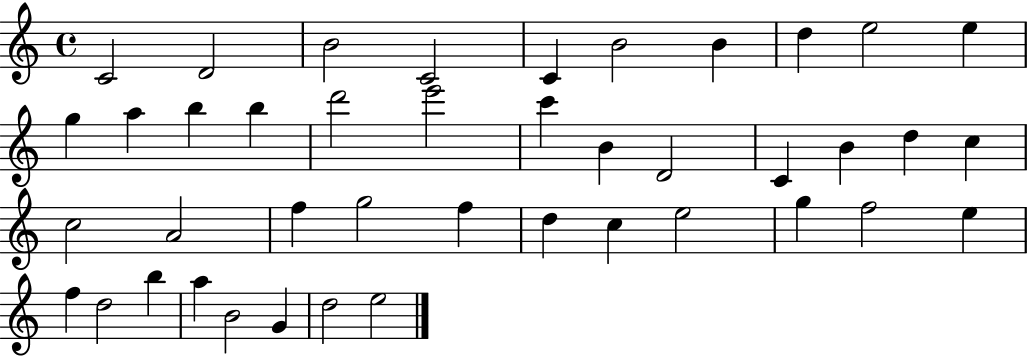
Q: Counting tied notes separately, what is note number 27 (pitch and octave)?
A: G5